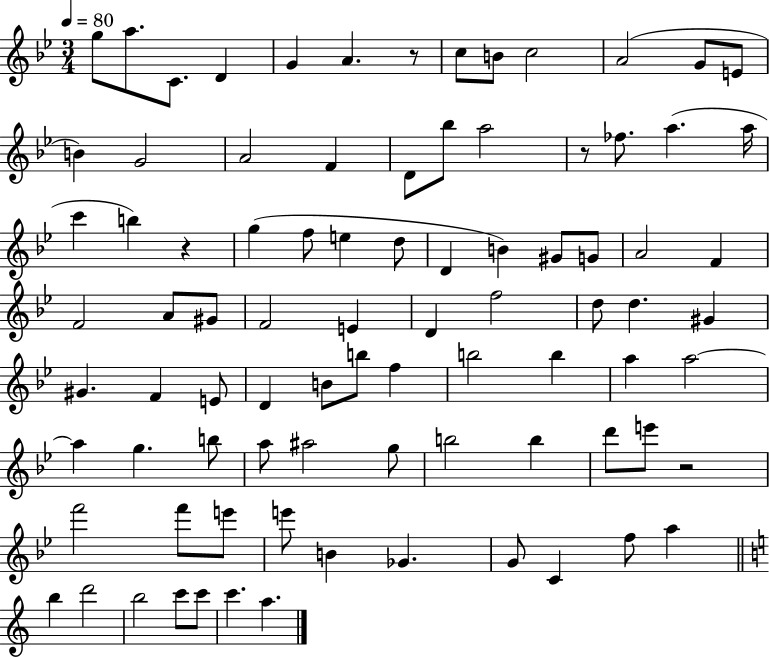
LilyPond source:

{
  \clef treble
  \numericTimeSignature
  \time 3/4
  \key bes \major
  \tempo 4 = 80
  g''8 a''8. c'8. d'4 | g'4 a'4. r8 | c''8 b'8 c''2 | a'2( g'8 e'8 | \break b'4) g'2 | a'2 f'4 | d'8 bes''8 a''2 | r8 fes''8. a''4.( a''16 | \break c'''4 b''4) r4 | g''4( f''8 e''4 d''8 | d'4 b'4) gis'8 g'8 | a'2 f'4 | \break f'2 a'8 gis'8 | f'2 e'4 | d'4 f''2 | d''8 d''4. gis'4 | \break gis'4. f'4 e'8 | d'4 b'8 b''8 f''4 | b''2 b''4 | a''4 a''2~ | \break a''4 g''4. b''8 | a''8 ais''2 g''8 | b''2 b''4 | d'''8 e'''8 r2 | \break f'''2 f'''8 e'''8 | e'''8 b'4 ges'4. | g'8 c'4 f''8 a''4 | \bar "||" \break \key c \major b''4 d'''2 | b''2 c'''8 c'''8 | c'''4. a''4. | \bar "|."
}